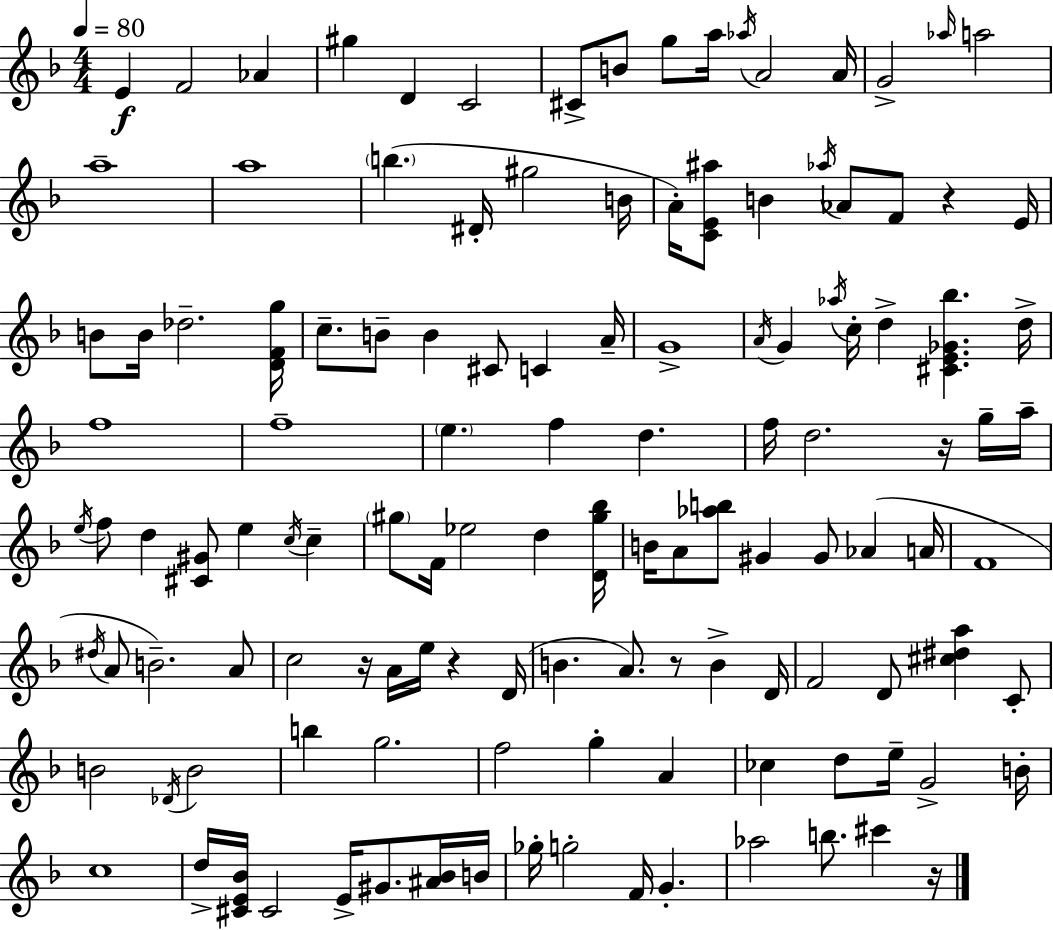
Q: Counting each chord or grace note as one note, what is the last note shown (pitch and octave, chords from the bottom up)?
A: C#6